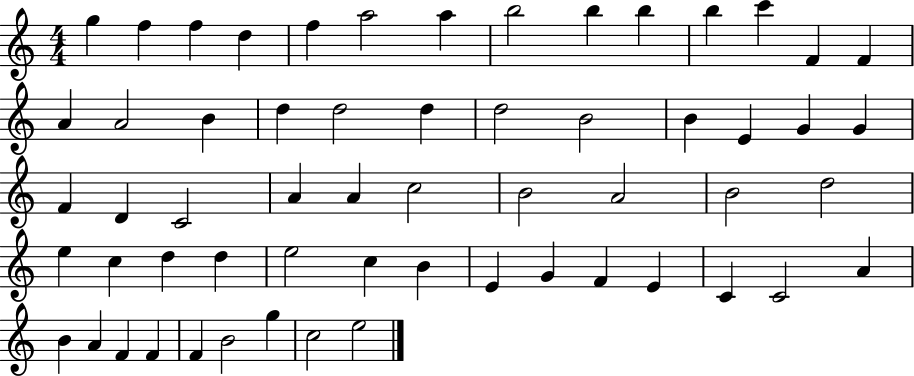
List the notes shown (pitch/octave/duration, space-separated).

G5/q F5/q F5/q D5/q F5/q A5/h A5/q B5/h B5/q B5/q B5/q C6/q F4/q F4/q A4/q A4/h B4/q D5/q D5/h D5/q D5/h B4/h B4/q E4/q G4/q G4/q F4/q D4/q C4/h A4/q A4/q C5/h B4/h A4/h B4/h D5/h E5/q C5/q D5/q D5/q E5/h C5/q B4/q E4/q G4/q F4/q E4/q C4/q C4/h A4/q B4/q A4/q F4/q F4/q F4/q B4/h G5/q C5/h E5/h